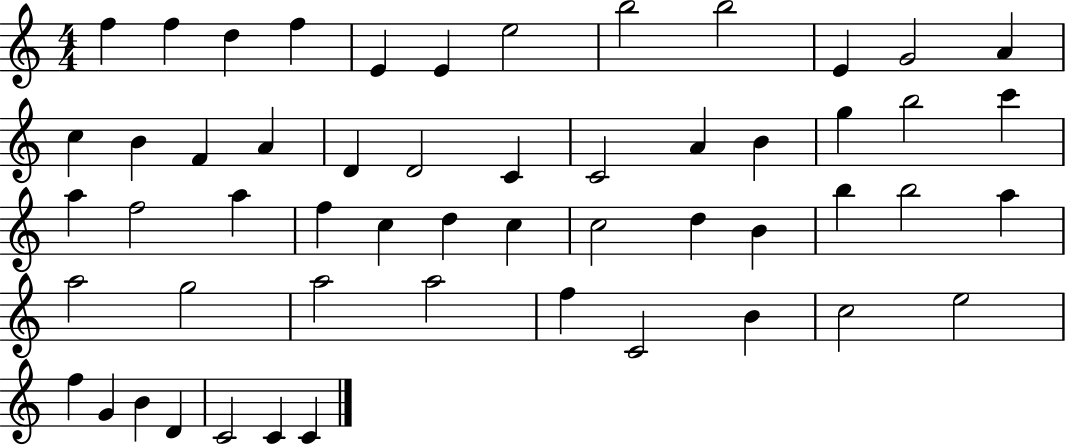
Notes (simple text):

F5/q F5/q D5/q F5/q E4/q E4/q E5/h B5/h B5/h E4/q G4/h A4/q C5/q B4/q F4/q A4/q D4/q D4/h C4/q C4/h A4/q B4/q G5/q B5/h C6/q A5/q F5/h A5/q F5/q C5/q D5/q C5/q C5/h D5/q B4/q B5/q B5/h A5/q A5/h G5/h A5/h A5/h F5/q C4/h B4/q C5/h E5/h F5/q G4/q B4/q D4/q C4/h C4/q C4/q